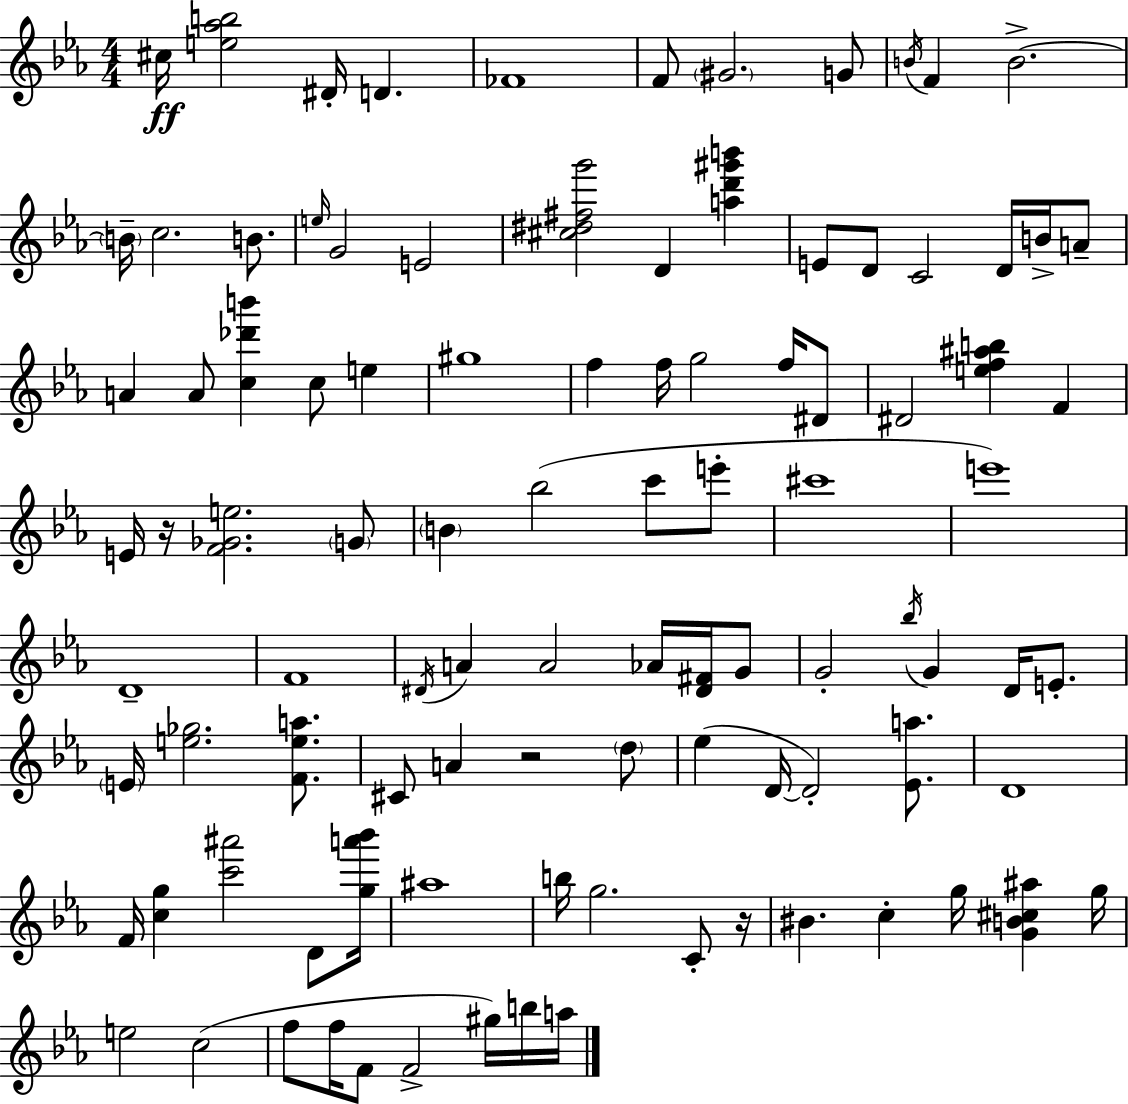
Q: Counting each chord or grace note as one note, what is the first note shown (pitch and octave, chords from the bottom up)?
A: C#5